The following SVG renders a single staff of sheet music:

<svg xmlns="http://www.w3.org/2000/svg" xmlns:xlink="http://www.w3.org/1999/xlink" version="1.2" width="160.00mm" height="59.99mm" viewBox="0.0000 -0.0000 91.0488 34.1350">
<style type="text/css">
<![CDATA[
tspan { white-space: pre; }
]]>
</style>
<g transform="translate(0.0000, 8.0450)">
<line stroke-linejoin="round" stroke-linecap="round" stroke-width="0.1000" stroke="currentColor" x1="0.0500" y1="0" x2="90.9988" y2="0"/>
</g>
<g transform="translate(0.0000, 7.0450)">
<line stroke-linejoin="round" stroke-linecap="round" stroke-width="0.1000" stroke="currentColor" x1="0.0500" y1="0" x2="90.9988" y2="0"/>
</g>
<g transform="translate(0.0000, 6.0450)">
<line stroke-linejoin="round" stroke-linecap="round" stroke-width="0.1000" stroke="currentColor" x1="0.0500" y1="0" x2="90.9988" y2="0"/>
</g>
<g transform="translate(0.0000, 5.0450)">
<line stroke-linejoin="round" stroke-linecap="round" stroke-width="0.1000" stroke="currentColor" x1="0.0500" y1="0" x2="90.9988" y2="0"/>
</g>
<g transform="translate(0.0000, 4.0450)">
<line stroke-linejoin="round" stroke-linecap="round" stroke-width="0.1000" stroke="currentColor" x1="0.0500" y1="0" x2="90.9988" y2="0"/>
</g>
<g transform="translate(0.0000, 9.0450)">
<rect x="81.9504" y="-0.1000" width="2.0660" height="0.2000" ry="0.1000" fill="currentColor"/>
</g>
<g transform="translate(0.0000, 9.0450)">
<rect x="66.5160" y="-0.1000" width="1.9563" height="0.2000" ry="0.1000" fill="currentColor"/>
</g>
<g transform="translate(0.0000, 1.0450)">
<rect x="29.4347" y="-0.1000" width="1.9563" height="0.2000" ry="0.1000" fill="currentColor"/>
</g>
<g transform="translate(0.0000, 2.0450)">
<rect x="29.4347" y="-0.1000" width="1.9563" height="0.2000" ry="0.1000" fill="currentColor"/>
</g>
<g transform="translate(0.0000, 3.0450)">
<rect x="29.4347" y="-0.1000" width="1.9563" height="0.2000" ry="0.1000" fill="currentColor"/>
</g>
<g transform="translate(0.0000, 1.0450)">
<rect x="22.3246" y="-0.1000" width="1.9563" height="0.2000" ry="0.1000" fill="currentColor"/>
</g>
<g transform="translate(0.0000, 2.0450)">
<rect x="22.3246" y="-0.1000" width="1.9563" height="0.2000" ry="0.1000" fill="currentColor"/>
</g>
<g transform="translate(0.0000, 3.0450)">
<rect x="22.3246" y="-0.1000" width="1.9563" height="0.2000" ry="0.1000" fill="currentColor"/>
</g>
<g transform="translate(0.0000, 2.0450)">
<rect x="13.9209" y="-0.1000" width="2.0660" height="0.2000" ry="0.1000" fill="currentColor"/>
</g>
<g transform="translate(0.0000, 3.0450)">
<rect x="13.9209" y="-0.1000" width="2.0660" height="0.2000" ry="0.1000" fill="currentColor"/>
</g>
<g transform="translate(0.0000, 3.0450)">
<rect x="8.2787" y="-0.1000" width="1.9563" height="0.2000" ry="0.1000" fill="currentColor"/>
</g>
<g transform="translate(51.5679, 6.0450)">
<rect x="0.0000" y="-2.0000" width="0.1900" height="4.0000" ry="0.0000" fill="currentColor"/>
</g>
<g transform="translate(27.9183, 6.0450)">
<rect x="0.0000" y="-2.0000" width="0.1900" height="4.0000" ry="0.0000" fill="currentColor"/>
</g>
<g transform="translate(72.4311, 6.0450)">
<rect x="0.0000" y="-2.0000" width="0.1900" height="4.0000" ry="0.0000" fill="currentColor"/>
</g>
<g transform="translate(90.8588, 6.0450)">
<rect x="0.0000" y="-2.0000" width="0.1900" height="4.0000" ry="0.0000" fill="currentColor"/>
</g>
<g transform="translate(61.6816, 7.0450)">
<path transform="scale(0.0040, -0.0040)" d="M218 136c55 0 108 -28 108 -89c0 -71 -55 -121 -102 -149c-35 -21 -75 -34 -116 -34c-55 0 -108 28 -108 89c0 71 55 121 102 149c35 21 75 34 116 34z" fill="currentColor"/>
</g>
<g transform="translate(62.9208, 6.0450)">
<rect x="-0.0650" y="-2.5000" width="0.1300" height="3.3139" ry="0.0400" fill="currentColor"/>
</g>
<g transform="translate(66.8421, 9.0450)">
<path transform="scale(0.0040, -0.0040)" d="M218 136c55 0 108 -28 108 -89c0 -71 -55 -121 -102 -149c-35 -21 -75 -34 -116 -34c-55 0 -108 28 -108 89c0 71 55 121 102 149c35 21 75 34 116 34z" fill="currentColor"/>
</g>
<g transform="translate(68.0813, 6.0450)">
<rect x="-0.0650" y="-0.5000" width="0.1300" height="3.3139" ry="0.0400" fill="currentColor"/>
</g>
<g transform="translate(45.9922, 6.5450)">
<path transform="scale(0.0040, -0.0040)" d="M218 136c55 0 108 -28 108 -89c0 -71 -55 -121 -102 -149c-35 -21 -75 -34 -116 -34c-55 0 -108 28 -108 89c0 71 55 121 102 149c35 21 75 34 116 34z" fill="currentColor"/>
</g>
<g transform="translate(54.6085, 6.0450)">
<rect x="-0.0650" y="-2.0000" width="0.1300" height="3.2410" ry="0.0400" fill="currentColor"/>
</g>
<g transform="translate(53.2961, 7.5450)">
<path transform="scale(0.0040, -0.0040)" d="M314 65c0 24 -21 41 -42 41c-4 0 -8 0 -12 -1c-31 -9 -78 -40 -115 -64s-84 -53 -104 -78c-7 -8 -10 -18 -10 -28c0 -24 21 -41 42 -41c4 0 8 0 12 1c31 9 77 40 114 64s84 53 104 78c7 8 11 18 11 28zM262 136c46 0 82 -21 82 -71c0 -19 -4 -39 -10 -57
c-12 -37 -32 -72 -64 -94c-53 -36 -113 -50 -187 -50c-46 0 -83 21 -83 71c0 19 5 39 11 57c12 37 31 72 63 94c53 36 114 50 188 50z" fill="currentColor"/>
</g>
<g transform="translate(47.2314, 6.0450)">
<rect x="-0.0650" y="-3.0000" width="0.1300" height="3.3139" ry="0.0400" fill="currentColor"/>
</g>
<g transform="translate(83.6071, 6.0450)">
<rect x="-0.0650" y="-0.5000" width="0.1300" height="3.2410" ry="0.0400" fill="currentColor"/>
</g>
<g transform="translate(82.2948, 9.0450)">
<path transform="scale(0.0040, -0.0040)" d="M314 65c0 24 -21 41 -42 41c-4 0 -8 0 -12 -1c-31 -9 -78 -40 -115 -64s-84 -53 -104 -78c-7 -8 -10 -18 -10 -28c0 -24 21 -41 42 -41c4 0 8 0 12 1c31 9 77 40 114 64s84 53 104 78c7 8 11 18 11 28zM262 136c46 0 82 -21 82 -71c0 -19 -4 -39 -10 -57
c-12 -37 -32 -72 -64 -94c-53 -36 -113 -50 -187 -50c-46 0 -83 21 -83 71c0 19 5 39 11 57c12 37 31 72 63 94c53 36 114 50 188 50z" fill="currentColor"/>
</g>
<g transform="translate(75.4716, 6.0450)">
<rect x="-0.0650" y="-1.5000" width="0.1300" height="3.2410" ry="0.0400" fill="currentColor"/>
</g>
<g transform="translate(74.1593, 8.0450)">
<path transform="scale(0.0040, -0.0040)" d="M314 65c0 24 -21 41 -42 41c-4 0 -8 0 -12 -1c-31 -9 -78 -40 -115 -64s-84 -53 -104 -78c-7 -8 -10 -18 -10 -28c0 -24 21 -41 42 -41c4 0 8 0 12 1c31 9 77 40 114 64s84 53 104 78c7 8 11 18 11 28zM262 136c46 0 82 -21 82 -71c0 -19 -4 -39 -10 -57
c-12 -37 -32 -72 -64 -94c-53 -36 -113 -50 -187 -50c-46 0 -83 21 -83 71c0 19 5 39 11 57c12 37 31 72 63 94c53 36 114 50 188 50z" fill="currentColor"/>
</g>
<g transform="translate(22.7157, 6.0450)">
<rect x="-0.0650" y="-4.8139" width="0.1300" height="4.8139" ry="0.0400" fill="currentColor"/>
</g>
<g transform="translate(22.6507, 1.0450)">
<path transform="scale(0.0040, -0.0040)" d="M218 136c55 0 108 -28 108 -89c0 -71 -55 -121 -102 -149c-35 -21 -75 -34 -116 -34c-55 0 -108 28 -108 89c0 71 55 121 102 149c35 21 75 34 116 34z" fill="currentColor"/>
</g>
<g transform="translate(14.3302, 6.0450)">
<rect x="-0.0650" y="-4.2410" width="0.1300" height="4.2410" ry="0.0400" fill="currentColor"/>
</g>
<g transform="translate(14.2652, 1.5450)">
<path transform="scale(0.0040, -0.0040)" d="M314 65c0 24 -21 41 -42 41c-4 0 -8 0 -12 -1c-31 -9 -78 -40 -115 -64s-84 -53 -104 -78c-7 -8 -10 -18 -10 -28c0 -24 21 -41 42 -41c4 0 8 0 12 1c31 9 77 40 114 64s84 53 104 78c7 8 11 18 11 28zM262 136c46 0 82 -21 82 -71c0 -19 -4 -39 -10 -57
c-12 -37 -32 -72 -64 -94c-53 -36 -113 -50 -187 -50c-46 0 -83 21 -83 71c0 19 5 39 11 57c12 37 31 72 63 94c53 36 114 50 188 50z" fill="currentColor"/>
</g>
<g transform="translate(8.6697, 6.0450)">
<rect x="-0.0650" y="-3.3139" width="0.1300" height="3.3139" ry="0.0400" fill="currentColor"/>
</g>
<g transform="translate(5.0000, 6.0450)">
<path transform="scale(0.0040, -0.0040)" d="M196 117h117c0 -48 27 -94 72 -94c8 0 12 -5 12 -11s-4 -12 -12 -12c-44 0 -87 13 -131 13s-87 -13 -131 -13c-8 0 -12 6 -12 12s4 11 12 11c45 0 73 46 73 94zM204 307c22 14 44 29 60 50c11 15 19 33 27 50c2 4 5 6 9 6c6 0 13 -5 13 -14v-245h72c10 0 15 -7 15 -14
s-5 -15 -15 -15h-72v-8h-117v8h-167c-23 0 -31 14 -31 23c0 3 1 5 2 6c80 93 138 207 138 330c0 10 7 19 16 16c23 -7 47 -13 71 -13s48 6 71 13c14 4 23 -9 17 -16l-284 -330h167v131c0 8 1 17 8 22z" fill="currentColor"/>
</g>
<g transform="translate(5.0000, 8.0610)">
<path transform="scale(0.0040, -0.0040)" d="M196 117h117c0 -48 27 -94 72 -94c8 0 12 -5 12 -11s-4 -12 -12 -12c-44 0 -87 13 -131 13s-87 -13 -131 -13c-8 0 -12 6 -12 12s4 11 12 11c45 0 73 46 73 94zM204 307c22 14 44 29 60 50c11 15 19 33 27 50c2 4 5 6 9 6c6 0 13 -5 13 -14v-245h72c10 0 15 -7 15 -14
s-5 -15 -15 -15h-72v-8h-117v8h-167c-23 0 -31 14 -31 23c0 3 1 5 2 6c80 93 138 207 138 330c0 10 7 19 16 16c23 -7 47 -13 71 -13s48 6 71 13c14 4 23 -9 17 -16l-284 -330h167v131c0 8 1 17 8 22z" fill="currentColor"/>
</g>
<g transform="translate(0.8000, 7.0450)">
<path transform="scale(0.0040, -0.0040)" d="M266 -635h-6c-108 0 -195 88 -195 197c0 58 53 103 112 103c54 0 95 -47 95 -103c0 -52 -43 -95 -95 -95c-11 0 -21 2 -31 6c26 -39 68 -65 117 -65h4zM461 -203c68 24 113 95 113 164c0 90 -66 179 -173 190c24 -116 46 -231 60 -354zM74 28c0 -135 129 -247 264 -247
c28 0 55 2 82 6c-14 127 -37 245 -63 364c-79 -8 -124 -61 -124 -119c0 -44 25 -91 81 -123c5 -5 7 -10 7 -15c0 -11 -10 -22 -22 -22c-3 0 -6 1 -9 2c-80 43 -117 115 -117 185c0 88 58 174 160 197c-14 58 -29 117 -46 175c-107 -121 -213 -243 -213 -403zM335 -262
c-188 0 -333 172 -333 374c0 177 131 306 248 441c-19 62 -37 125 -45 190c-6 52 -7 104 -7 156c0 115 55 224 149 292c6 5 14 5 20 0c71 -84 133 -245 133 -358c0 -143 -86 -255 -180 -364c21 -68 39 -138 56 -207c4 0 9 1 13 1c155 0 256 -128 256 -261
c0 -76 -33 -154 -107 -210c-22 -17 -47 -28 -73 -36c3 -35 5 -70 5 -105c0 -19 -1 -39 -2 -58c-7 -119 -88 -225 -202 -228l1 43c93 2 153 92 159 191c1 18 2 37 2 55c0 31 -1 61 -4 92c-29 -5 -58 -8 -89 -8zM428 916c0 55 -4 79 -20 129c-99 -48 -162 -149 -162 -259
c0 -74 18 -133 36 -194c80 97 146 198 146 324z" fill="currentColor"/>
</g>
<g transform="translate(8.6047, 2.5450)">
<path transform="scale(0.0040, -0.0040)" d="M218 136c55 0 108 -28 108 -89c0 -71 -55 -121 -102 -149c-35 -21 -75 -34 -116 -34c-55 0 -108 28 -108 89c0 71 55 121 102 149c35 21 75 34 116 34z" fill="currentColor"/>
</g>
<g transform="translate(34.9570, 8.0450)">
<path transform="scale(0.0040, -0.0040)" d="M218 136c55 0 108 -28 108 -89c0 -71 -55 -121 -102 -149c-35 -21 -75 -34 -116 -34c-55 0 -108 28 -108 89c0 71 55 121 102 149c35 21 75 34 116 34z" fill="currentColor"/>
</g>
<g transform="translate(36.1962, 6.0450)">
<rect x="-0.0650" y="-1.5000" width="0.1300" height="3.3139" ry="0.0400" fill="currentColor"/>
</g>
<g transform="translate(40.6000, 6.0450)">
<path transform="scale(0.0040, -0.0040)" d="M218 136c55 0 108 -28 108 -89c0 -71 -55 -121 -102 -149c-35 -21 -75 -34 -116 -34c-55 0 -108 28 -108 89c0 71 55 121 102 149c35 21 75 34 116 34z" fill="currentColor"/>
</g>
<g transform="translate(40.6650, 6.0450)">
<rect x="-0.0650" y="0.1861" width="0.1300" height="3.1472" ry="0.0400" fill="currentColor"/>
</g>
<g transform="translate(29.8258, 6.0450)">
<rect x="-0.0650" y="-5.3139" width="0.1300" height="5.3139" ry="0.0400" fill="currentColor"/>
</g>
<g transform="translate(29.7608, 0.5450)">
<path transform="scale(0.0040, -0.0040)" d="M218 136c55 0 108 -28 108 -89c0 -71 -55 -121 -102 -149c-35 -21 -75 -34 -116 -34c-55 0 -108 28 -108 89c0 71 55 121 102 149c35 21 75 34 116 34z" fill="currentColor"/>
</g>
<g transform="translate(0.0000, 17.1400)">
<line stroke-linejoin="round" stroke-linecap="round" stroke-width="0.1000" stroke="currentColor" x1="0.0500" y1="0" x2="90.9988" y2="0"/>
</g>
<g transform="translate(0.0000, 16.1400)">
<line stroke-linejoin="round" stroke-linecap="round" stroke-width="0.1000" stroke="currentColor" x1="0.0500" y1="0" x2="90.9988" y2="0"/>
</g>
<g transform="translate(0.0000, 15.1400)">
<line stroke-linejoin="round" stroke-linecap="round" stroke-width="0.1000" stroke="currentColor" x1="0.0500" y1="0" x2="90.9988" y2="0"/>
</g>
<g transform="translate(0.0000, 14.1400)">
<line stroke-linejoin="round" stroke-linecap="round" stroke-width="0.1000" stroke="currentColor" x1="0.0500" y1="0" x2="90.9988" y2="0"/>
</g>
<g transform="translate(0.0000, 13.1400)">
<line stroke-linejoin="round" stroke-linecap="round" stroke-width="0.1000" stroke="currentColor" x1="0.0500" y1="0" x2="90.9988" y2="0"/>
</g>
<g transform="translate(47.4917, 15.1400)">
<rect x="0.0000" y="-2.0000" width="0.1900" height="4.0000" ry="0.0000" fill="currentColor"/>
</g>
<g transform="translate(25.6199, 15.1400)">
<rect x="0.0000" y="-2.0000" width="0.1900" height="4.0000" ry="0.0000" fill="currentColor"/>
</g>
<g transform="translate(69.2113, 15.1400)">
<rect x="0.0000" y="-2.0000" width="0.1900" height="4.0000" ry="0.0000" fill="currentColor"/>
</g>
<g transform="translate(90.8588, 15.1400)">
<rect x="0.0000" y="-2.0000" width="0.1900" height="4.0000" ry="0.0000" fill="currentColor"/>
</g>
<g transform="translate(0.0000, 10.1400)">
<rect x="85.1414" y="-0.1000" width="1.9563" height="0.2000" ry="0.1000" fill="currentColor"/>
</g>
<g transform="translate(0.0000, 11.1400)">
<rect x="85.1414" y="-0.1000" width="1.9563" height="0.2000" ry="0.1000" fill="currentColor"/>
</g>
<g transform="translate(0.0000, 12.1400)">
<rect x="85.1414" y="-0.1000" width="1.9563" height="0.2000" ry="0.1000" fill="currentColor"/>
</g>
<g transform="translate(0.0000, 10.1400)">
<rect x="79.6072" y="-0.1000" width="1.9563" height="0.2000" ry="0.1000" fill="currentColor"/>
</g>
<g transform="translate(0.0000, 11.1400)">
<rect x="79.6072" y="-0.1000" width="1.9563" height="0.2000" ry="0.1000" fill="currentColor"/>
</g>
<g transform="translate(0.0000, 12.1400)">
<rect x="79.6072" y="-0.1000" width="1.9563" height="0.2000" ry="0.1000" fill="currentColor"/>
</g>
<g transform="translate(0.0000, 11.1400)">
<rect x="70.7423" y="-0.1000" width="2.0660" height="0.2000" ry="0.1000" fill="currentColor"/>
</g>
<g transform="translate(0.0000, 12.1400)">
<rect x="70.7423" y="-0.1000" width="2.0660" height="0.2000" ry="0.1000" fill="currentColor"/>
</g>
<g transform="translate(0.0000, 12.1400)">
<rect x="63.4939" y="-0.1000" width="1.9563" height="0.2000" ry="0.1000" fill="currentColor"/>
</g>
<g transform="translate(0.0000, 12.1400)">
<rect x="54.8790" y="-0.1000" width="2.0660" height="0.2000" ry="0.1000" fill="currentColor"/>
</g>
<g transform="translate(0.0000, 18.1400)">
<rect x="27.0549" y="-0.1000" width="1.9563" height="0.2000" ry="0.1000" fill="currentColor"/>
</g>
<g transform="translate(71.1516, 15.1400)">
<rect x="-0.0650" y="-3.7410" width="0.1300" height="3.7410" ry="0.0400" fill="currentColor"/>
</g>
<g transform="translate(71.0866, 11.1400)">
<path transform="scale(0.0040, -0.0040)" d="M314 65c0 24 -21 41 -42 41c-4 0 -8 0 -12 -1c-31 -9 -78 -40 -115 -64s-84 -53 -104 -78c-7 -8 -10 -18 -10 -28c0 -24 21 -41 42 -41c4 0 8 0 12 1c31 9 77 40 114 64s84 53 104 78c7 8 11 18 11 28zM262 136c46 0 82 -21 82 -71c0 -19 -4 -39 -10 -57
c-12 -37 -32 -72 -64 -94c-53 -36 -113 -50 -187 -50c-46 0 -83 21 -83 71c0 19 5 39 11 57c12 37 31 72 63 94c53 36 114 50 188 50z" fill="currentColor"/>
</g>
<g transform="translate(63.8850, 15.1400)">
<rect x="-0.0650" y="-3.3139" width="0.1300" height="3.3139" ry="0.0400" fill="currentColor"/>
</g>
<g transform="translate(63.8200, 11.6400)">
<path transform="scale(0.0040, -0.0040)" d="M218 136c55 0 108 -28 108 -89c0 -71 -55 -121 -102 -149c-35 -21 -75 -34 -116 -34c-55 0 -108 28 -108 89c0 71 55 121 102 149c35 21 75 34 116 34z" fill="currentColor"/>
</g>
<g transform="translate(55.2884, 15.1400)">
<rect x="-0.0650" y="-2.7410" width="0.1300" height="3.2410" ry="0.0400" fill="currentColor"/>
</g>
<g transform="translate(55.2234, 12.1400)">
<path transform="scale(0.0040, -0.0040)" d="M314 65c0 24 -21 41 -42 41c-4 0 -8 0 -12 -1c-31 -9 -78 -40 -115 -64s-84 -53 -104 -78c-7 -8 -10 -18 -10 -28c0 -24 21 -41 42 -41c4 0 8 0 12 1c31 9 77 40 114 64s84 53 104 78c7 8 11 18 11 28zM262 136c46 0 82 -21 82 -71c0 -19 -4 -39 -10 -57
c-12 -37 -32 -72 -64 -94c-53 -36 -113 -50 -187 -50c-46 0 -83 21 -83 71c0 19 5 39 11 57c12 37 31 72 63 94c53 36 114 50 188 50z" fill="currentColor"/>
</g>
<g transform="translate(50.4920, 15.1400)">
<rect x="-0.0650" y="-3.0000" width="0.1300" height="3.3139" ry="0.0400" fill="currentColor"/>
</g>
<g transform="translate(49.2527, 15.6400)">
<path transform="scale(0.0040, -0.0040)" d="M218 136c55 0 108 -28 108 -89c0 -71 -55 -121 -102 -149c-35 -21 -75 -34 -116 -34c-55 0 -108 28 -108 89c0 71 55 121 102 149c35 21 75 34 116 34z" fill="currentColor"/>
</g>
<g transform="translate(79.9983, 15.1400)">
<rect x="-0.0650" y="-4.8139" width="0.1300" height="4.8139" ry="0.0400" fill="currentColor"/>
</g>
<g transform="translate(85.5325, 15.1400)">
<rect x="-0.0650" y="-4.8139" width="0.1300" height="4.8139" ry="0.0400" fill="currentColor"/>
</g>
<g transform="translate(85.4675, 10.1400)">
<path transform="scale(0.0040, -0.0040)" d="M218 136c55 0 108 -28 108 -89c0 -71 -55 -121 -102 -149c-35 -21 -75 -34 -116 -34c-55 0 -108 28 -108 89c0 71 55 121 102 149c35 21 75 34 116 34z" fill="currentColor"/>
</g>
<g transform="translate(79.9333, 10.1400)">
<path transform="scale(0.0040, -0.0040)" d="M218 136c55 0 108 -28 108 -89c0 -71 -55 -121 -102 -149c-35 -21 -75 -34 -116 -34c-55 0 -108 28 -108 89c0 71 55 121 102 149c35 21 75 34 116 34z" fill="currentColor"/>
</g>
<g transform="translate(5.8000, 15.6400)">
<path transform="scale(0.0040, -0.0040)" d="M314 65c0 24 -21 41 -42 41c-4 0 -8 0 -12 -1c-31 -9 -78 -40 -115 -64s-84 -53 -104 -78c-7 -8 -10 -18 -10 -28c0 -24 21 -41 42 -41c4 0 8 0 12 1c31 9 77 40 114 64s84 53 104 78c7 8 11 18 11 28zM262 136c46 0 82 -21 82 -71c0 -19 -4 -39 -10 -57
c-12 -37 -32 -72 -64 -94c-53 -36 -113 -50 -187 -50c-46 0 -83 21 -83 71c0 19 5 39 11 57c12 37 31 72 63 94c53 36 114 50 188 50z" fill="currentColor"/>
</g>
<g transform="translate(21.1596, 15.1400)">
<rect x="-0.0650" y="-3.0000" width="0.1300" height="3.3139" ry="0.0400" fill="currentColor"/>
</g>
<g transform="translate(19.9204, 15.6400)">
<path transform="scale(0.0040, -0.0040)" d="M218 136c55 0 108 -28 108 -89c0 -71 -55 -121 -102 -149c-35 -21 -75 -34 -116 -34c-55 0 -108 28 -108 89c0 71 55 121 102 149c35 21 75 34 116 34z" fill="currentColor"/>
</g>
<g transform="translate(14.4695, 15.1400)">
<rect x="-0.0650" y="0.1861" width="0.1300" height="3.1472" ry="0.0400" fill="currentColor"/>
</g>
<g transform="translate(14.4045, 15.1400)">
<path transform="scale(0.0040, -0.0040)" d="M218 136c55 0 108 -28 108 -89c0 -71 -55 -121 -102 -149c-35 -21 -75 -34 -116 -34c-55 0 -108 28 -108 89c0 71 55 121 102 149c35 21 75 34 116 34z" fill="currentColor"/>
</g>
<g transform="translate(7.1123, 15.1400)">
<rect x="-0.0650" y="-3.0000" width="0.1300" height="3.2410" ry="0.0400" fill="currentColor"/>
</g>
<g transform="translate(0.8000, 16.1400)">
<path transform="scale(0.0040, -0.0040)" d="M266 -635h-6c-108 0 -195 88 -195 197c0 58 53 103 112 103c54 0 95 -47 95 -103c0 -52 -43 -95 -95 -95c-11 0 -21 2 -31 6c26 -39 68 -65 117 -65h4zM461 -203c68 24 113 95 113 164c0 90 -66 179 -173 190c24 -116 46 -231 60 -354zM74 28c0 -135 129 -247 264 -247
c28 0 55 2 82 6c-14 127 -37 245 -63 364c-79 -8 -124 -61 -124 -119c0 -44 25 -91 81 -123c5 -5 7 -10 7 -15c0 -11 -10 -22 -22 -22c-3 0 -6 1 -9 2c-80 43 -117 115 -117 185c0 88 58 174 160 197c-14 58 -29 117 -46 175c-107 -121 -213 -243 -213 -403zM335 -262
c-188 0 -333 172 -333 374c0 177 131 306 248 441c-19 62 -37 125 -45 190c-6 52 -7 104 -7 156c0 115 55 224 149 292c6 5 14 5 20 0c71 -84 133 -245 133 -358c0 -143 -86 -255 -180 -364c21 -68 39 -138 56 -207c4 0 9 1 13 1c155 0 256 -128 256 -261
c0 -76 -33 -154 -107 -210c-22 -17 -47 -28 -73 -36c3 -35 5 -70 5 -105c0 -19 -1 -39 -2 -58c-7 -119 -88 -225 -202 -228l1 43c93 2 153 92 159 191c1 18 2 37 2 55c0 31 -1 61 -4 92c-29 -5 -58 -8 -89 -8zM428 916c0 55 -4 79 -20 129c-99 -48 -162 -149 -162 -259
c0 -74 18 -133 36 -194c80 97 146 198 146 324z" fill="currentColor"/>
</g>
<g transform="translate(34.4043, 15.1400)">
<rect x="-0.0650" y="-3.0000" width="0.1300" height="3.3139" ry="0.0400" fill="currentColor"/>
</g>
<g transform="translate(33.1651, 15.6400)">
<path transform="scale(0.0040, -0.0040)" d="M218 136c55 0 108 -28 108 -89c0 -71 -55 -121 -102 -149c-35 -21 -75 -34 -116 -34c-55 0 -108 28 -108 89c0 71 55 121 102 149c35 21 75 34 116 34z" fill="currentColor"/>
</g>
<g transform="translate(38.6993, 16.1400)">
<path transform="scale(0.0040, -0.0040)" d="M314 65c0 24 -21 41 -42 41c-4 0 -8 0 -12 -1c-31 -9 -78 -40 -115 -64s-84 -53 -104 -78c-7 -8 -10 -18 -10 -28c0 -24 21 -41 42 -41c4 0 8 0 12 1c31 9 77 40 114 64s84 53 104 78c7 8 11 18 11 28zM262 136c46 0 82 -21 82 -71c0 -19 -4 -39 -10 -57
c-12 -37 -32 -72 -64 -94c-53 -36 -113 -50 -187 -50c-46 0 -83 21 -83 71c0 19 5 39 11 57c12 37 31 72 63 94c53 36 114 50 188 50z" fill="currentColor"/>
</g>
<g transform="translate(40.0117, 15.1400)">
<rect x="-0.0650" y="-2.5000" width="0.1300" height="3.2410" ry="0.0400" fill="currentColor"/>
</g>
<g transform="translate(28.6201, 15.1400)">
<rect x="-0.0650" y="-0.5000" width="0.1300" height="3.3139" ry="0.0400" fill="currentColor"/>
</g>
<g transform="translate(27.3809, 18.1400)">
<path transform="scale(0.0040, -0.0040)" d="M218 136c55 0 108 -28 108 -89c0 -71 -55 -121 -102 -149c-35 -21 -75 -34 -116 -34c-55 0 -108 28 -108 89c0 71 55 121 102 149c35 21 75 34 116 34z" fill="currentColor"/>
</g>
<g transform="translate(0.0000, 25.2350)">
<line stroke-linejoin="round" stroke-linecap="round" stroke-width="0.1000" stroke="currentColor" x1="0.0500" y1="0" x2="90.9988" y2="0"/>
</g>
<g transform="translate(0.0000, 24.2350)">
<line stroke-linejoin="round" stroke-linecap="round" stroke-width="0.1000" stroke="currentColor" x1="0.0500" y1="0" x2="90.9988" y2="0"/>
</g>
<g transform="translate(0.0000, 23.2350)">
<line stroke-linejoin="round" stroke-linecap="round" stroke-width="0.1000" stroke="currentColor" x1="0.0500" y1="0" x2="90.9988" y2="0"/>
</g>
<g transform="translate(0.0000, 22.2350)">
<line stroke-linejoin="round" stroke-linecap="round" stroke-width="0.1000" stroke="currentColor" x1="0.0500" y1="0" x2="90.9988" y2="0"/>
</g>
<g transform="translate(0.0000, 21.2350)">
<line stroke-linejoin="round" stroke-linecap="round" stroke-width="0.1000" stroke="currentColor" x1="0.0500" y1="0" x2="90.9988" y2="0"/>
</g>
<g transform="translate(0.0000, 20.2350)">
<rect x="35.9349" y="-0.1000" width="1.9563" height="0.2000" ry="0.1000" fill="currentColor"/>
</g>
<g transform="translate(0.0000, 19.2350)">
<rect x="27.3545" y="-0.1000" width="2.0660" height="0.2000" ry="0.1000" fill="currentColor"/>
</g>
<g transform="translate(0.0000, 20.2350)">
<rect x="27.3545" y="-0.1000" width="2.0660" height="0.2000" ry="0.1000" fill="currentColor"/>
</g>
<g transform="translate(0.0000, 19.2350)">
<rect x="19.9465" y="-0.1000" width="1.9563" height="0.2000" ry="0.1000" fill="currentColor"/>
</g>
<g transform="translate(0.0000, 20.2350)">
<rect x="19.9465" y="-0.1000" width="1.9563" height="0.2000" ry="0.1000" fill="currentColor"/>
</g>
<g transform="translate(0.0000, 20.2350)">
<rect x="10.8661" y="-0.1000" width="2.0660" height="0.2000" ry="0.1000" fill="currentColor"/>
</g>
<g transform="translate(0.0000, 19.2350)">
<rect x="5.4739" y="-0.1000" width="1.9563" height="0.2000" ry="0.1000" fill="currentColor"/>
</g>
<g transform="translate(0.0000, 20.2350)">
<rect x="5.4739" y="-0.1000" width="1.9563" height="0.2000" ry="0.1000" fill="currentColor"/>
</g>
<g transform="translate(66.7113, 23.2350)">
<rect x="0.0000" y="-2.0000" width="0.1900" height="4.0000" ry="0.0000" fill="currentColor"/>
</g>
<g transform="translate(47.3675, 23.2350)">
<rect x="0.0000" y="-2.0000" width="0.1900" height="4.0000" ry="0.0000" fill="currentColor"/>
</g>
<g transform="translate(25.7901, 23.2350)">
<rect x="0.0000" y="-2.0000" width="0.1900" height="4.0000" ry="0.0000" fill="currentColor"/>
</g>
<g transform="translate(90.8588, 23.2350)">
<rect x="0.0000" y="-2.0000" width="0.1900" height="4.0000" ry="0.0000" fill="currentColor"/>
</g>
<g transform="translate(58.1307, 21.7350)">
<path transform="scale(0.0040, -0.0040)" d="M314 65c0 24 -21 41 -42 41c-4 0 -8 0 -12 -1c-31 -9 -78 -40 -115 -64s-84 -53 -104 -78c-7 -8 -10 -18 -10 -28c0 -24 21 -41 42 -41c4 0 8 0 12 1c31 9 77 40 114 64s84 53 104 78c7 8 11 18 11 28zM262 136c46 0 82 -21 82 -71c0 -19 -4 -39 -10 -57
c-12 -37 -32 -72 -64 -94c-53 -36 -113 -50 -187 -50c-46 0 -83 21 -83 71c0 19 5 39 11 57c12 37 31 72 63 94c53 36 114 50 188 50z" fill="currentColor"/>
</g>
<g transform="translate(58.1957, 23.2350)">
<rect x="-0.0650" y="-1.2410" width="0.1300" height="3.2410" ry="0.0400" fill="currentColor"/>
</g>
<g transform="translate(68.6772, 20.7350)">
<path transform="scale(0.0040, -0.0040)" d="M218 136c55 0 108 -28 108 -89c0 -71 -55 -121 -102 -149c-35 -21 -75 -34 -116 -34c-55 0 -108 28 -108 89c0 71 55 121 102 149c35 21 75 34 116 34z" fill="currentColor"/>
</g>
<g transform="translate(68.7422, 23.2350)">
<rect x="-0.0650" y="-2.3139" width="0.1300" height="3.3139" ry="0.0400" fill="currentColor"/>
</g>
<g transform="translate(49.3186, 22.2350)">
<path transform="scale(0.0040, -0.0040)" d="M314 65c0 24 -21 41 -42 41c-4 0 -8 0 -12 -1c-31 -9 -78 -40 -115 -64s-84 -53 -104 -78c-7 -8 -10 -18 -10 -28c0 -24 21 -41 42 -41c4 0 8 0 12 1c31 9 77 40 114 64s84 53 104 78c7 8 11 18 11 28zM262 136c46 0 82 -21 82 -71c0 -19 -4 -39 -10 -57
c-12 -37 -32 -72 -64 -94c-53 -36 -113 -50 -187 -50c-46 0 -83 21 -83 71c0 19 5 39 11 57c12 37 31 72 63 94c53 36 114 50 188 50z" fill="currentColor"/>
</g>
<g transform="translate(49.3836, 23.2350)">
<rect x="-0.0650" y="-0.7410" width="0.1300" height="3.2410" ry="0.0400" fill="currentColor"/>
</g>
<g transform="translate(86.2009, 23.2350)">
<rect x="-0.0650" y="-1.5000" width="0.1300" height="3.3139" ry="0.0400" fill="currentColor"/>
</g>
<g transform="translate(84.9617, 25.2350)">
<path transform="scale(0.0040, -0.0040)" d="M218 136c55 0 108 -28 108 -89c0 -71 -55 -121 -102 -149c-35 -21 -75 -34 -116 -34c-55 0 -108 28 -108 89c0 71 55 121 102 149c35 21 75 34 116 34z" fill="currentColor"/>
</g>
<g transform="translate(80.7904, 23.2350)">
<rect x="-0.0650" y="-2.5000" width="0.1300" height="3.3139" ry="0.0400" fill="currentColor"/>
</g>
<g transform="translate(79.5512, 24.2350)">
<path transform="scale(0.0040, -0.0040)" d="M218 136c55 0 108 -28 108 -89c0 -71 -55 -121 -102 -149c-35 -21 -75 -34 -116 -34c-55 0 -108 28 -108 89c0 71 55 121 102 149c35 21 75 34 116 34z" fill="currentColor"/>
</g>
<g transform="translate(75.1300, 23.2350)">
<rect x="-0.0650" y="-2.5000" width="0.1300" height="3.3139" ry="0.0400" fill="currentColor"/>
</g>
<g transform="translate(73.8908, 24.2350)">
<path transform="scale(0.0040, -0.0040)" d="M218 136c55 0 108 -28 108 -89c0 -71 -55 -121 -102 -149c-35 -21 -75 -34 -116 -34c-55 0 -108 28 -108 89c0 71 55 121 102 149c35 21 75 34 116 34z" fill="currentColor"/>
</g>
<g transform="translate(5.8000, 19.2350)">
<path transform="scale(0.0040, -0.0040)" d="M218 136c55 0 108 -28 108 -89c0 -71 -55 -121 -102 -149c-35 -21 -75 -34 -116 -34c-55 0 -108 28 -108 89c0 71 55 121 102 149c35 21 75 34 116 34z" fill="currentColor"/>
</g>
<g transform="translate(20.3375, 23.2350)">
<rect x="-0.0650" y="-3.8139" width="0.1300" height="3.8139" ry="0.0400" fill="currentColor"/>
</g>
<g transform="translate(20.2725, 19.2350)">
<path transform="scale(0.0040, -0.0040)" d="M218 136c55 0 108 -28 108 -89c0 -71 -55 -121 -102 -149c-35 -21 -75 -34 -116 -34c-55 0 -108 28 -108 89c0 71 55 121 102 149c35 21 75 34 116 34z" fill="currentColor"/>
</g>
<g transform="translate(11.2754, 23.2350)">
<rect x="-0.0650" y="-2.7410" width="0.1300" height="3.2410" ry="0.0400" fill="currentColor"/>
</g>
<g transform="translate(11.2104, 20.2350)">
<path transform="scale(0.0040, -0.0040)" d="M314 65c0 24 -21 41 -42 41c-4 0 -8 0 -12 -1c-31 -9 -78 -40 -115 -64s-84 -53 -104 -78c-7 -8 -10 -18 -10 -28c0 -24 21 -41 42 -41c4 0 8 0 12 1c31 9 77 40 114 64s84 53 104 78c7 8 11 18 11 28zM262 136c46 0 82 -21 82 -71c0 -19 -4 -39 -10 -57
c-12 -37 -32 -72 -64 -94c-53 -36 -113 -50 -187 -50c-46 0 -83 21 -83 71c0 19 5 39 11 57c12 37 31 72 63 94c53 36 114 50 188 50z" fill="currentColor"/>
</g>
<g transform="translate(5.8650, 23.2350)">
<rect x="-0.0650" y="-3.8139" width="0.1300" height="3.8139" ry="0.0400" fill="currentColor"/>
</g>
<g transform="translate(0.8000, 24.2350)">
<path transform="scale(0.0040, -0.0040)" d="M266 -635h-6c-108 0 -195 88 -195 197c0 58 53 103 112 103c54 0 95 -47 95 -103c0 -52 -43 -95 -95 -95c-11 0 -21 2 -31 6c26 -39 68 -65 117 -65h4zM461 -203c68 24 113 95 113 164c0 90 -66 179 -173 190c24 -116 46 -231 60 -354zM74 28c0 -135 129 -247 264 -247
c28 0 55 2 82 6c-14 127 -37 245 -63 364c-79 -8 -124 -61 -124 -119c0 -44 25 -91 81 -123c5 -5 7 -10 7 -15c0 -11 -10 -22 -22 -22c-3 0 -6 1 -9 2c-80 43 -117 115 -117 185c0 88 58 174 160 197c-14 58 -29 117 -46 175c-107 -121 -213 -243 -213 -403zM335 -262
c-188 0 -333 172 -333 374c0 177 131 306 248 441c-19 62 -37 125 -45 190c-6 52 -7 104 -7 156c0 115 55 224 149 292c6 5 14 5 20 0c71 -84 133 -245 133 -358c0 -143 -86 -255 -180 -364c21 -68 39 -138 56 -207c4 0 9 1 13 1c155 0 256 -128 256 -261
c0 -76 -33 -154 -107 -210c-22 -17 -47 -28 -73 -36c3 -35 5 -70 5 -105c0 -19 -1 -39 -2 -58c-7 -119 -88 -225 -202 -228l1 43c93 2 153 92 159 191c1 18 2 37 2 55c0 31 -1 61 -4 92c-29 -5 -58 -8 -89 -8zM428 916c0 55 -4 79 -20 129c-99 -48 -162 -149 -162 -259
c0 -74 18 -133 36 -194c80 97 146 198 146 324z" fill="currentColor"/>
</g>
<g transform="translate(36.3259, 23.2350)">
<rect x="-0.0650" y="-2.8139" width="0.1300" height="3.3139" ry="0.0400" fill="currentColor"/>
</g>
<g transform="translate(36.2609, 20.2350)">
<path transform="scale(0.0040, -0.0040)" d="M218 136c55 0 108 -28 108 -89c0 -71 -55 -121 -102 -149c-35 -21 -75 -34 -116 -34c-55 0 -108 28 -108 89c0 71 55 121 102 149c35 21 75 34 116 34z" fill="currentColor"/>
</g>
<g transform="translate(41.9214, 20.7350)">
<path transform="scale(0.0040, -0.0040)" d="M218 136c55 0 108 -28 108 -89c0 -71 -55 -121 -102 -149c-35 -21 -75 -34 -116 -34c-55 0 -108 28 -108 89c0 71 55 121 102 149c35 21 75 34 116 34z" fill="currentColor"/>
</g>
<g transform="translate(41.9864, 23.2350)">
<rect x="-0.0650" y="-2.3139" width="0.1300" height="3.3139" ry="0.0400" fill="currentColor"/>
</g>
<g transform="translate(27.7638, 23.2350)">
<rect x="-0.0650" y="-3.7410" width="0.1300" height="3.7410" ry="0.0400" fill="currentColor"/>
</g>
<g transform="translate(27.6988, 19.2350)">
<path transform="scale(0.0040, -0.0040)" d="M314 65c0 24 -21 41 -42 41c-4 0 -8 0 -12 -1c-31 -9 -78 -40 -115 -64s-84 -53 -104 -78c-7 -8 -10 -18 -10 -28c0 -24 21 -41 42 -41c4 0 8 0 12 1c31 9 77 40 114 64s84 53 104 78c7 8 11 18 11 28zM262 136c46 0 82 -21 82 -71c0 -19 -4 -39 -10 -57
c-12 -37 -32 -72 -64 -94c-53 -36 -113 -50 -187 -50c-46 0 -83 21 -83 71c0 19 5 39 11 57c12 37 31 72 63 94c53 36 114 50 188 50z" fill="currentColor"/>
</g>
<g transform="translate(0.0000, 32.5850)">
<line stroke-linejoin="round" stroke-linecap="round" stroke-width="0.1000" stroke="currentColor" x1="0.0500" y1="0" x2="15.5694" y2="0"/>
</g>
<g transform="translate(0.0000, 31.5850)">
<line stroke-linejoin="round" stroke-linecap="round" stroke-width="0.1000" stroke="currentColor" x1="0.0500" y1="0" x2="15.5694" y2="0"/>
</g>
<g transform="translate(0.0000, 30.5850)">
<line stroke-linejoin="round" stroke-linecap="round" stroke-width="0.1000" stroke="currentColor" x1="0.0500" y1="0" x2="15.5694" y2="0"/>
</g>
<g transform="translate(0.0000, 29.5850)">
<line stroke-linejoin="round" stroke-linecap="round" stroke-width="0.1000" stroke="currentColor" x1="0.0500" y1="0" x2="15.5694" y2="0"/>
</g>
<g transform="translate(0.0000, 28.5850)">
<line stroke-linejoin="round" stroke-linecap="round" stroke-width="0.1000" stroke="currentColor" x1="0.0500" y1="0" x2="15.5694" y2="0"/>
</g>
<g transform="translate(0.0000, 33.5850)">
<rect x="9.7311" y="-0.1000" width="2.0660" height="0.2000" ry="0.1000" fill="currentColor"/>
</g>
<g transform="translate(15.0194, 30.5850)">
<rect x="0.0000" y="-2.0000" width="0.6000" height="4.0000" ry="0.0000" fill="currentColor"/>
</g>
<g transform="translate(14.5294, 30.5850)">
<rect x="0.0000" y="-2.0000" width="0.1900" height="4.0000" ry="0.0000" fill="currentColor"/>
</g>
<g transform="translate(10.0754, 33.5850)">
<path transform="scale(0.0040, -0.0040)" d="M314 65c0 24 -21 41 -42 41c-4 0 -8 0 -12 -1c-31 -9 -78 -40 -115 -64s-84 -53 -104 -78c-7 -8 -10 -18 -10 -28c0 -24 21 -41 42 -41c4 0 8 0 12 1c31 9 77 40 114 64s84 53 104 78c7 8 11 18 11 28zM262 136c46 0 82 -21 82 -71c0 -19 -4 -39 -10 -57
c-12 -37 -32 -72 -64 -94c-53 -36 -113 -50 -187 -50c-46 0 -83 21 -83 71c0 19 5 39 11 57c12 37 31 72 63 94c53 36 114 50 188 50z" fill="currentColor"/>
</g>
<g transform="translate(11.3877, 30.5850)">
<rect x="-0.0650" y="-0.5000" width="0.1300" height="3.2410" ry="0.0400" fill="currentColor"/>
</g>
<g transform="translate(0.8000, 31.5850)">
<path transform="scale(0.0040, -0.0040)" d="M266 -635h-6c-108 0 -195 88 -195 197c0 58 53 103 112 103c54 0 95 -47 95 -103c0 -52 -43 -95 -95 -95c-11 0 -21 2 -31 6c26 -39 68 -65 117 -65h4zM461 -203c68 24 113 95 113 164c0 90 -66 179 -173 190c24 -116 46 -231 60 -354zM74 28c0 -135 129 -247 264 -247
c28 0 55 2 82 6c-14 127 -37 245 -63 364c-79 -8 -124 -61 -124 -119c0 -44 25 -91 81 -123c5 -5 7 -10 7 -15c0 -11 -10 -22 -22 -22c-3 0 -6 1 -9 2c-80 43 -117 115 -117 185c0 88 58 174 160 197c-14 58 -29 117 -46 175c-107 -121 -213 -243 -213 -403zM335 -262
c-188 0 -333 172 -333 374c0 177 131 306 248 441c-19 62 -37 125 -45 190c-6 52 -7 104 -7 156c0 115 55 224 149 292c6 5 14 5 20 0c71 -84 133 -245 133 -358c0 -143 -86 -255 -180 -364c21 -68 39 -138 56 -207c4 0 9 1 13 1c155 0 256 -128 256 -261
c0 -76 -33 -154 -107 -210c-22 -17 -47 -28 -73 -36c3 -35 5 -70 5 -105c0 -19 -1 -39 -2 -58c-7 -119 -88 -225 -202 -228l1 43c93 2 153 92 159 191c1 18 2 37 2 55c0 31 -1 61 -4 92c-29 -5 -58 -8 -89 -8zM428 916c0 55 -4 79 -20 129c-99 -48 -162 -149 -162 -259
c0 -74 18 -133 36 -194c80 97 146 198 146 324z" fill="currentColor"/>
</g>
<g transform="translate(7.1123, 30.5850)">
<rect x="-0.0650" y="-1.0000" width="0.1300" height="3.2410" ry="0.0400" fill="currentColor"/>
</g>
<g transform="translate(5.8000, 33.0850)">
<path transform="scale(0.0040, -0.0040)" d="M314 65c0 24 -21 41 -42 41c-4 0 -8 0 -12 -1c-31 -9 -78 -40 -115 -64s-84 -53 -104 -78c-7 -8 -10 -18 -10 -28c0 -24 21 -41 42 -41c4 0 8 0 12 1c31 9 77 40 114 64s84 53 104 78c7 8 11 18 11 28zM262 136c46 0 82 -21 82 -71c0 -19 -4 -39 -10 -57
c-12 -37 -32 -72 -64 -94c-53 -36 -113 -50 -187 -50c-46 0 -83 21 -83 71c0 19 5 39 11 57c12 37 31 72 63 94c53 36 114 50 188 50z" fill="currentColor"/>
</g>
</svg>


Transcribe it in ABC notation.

X:1
T:
M:4/4
L:1/8
K:C
b2 d'4 e'2 | f'2 E2 B2 A2 | F4 G2 C2 | E4 C4 |
A4 B2 A2 | C2 A2 G4 | A2 a4 b2 | c'4 e'2 e'2 |
c'2 a4 c'2 | c'4 a2 g2 | d4 e4 | g2 G2 G2 E2 |
D4 C4 |]